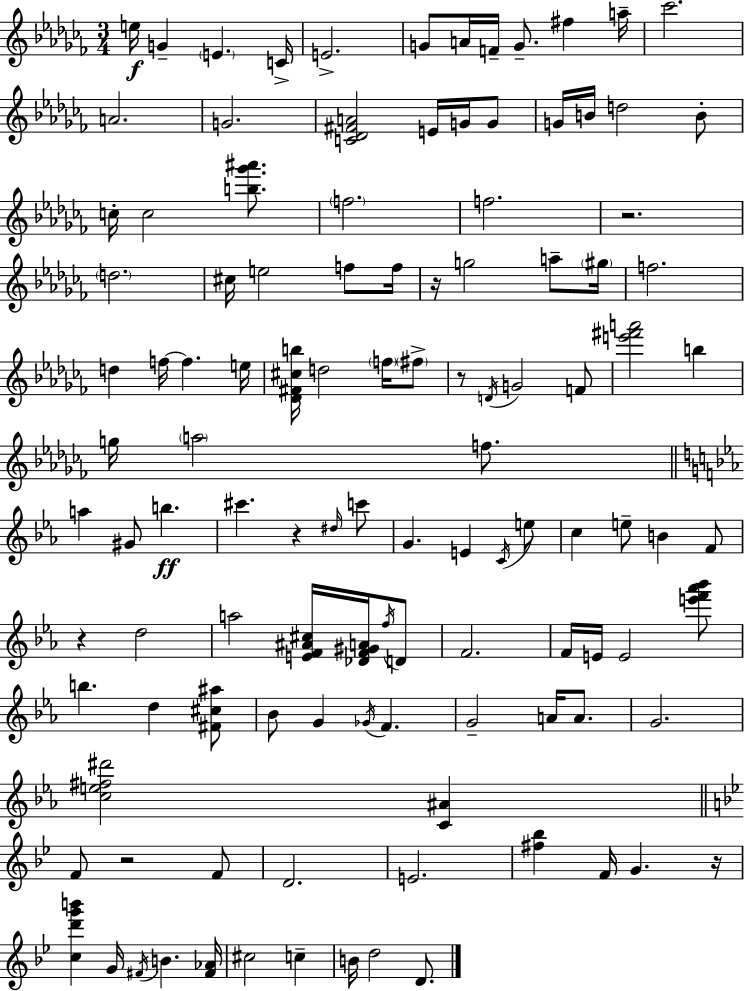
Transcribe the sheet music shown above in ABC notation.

X:1
T:
M:3/4
L:1/8
K:Abm
!f!=e/2 !tenuto!=G2 =E3 !accent!=C/2 | !accent!=E6 | =G =A/2 !tenuto!=F/2 !tenuto!=G3/2 ^f2 !tenuto!=a/2 | c'6 |
=A6 | =G6 | [=CD^F=A]4 =E/2 =G/2 =G | =G/2 =B/2 =d4 .=B |
.=c/2 =c4 [=bg'^a']3/2 | =f6 | =f6 | z6 |
=d6 | ^c/2 =e4 =f =f/2 | z/2 =g4 !tenuto!=a ^g/2 | =f6 |
=d2 =f/2- =f3 =e/2 | [D^F^c=b]/2 =d4 =f/2 !accent!^f | z {/=D/2} =G4 =F | [=e'^f'=a']4 =b2 |
=g/2 =a4 =f3/2 ||
K:Eb
=a2 ^G !ff!=b3 | ^c'3 z2 {^d/2} =c' | G3 =E2 {/C/2} =e | c2 !tenuto!=e =B2 F |
z2 d4 | =a4 [=EF^A^c]/2 [_DF^G=A]/2 {/f/2} =D | F6 | F/2 =E/2 =E4 [=e'f'a'b'] |
=b3 d2 [^F^c^a] | B G2 {/_G/2} F3 | !tenuto!G4 =A/2 =A3/2 | G6 |
[c=e^f^d']4 [C^A]2 ||
K:Gm
F z4 F | D6 | =E6 | [^fb]2 =F/2 G3 z/2 |
[cd'g'=b']2 G/2 {/^F/2} =B3 [^F_A]/2 | ^c4 !tenuto!=c2 | =B/2 d4 D3/2 |]